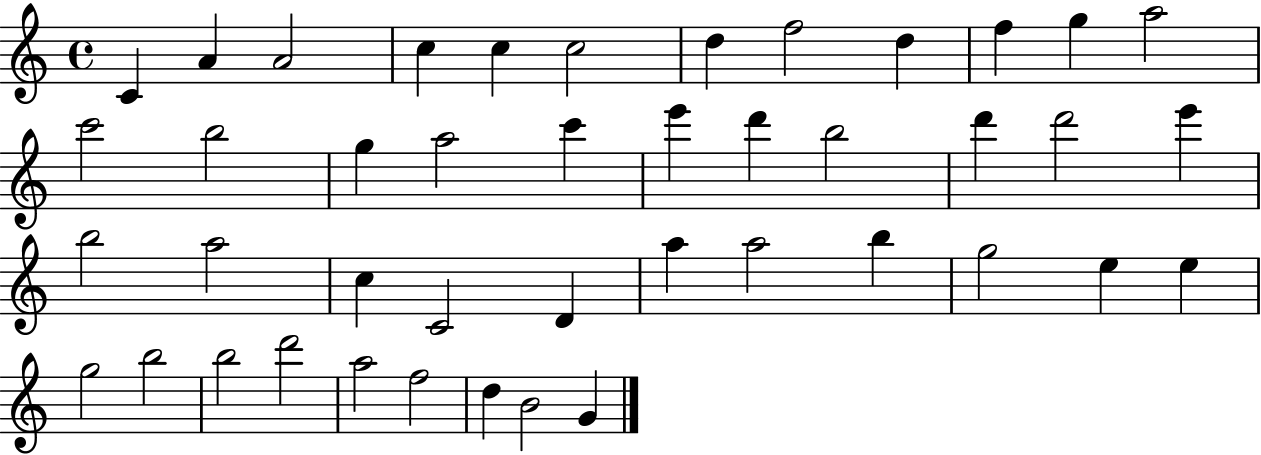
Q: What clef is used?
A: treble